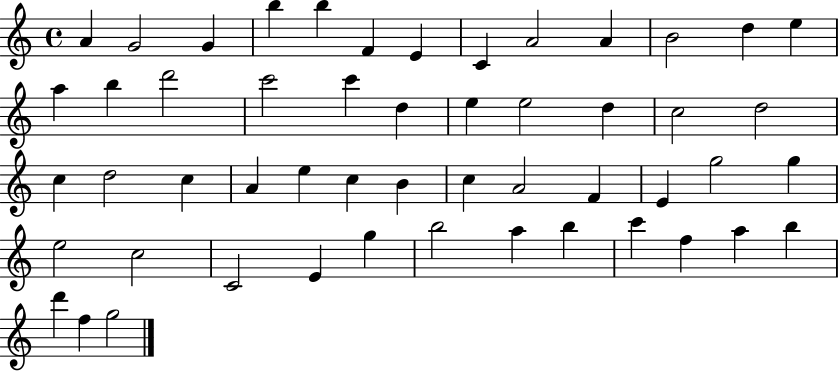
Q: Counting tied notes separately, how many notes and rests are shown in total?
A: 52